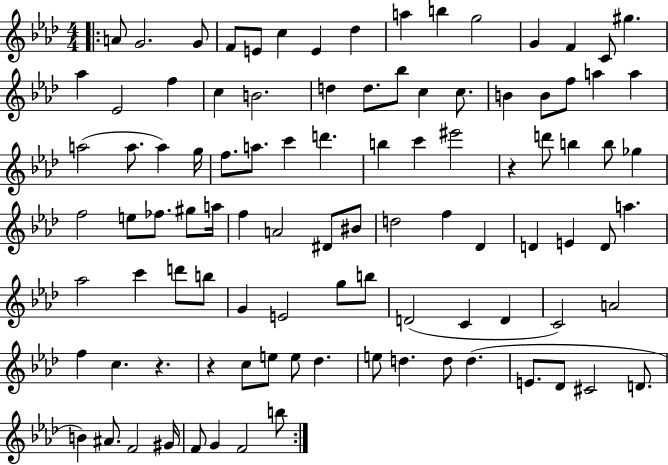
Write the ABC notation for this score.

X:1
T:
M:4/4
L:1/8
K:Ab
|: =A G6 G | F =E c2 =E2 d2 | =a2 =b2 g4 | G2 F2 C ^g3 |
a2 E4 f2 | c2 =B6 | =d2 =d3/2 b c2 c3/2 | =B2 =B f =a2 =a2 |
(=a4 =a3/2 =a2) g/2 | f3/2 =a3/2 c'2 =d'3 | =b2 c'2 ^e'4 | z2 =d' =b2 =b _g2 |
f4 =e _f3/2 ^g =a/2 | f2 =A4 ^D ^B | =d4 f2 _D2 | =D2 =E2 =D =a3 |
a4 c'2 =d' =b | G2 =E4 g =b | (=D4 C2 =D2 | C4) =A4 |
f2 c3 z3 | z2 c =e =e d3 | =e =d3 =d (=d3 | =E3/2 D ^C4 =D3/2 |
=B2) ^A3/2 F4 ^G/2 | F G2 F4 =b :|